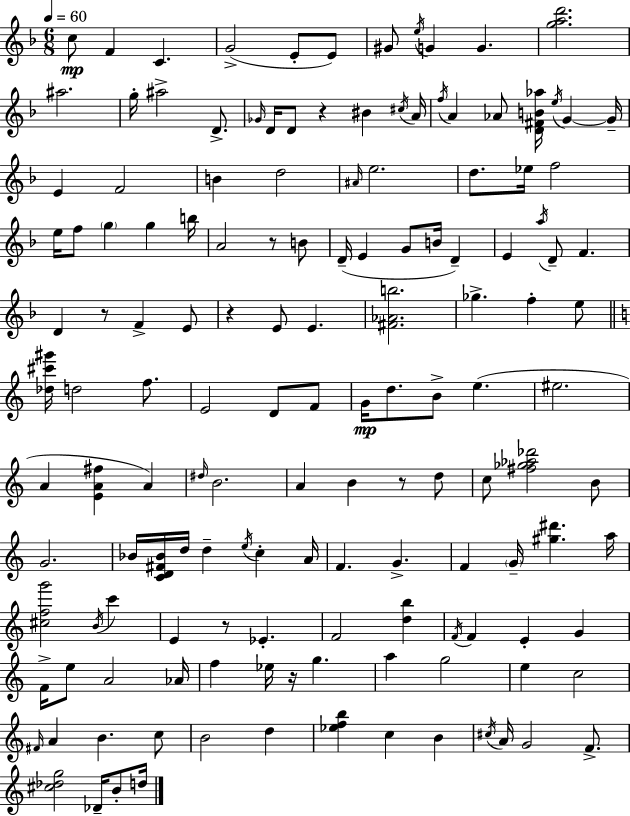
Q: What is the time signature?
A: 6/8